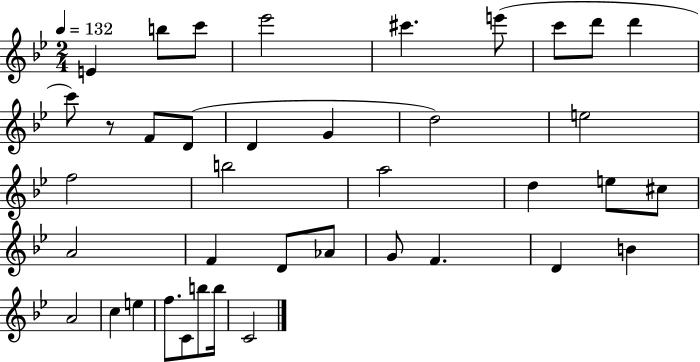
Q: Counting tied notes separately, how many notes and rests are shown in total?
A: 39